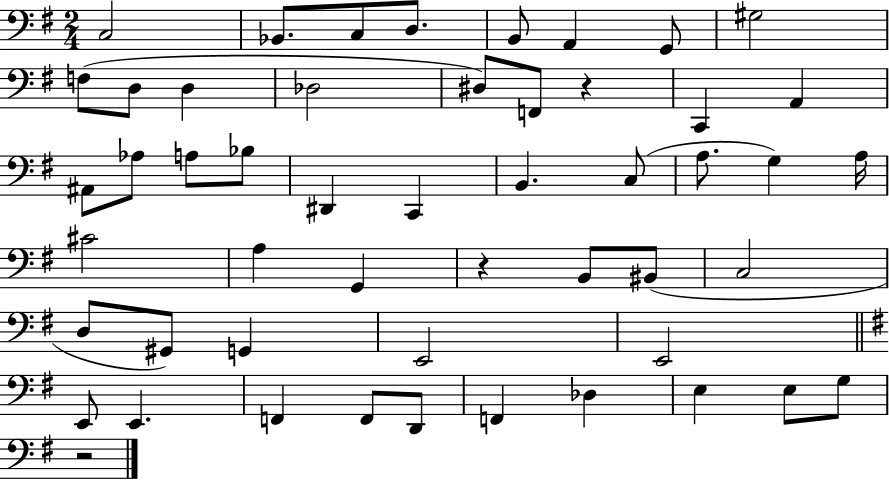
{
  \clef bass
  \numericTimeSignature
  \time 2/4
  \key g \major
  c2 | bes,8. c8 d8. | b,8 a,4 g,8 | gis2 | \break f8( d8 d4 | des2 | dis8) f,8 r4 | c,4 a,4 | \break ais,8 aes8 a8 bes8 | dis,4 c,4 | b,4. c8( | a8. g4) a16 | \break cis'2 | a4 g,4 | r4 b,8 bis,8( | c2 | \break d8 gis,8) g,4 | e,2 | e,2 | \bar "||" \break \key e \minor e,8 e,4. | f,4 f,8 d,8 | f,4 des4 | e4 e8 g8 | \break r2 | \bar "|."
}